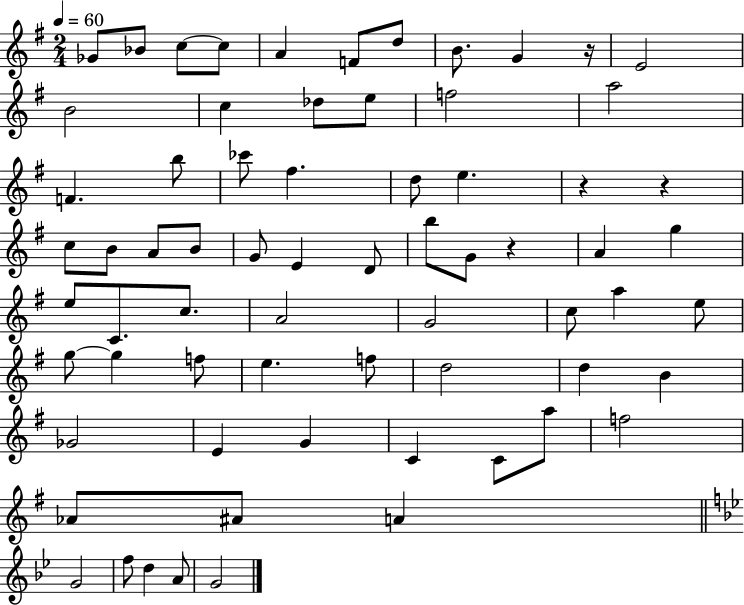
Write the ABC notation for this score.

X:1
T:
M:2/4
L:1/8
Q:1/4=60
K:G
_G _B c- c | A2 =F d | B3/2 G2 z/2 | E4 |
B4 | c2 _d e | =f4 | a4 |
=F3 b | _c' f3 | d e3 | z2 z2 |
c B A B | G E2 D | b G z2 | A2 g2 |
e C3/2 c3/2 | A4 | G4 | c a2 e |
g- g2 =f | e3 =f | d4 | d2 B2 |
_G4 | E2 G2 | C2 C a | =f4 |
_A ^A =A2 ||
K:Bb
G4 | f d2 A | G4 |]